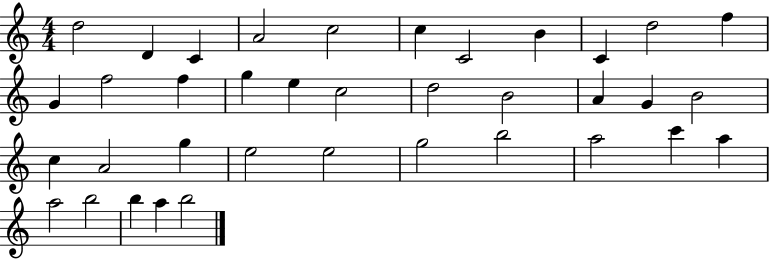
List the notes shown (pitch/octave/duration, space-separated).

D5/h D4/q C4/q A4/h C5/h C5/q C4/h B4/q C4/q D5/h F5/q G4/q F5/h F5/q G5/q E5/q C5/h D5/h B4/h A4/q G4/q B4/h C5/q A4/h G5/q E5/h E5/h G5/h B5/h A5/h C6/q A5/q A5/h B5/h B5/q A5/q B5/h